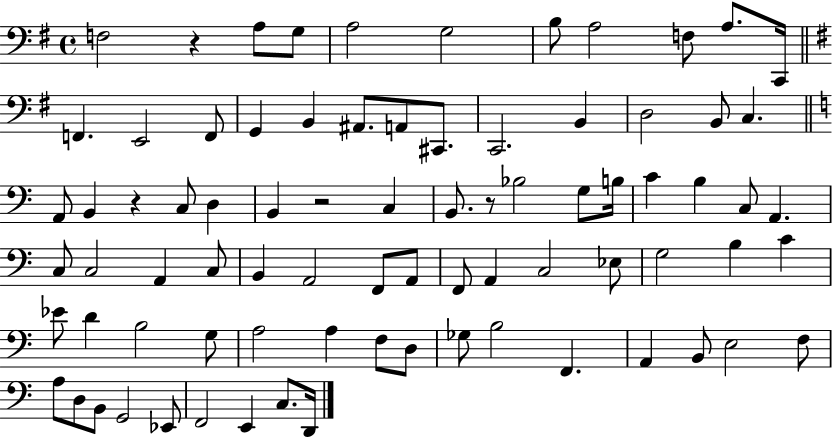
{
  \clef bass
  \time 4/4
  \defaultTimeSignature
  \key g \major
  f2 r4 a8 g8 | a2 g2 | b8 a2 f8 a8. c,16 | \bar "||" \break \key g \major f,4. e,2 f,8 | g,4 b,4 ais,8. a,8 cis,8. | c,2. b,4 | d2 b,8 c4. | \break \bar "||" \break \key a \minor a,8 b,4 r4 c8 d4 | b,4 r2 c4 | b,8. r8 bes2 g8 b16 | c'4 b4 c8 a,4. | \break c8 c2 a,4 c8 | b,4 a,2 f,8 a,8 | f,8 a,4 c2 ees8 | g2 b4 c'4 | \break ees'8 d'4 b2 g8 | a2 a4 f8 d8 | ges8 b2 f,4. | a,4 b,8 e2 f8 | \break a8 d8 b,8 g,2 ees,8 | f,2 e,4 c8. d,16 | \bar "|."
}